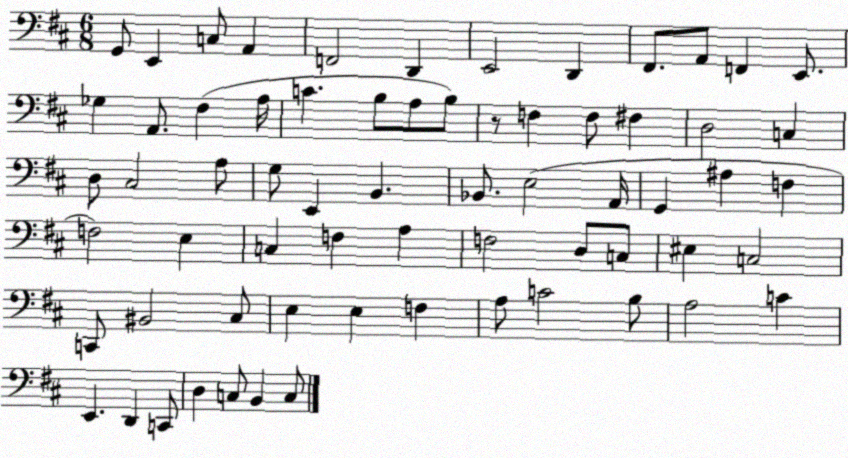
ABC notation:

X:1
T:
M:6/8
L:1/8
K:D clef=bass
G,, E,,2 =C, A,,2 | =F,,4 D,,2 | E,,4 D,,2 | F,,3/2 A,, =F,,2 E,,3/2 |
_G,2 A,,3/2 (F,2 A,/2 | =C3 B, A, B,) | z =F,2 =F, ^F,2 | D,4 =C,2 |
D, C,4 A, | G, E,,2 B,,3 | _B,,3/2 (E,4 A,,/2 | G,,2 ^A,2 =F,2 |
=F,4) E,2 | =C,2 =F,2 A,2 | =F,4 D, =C, | ^E,2 =C,4 |
=C,, ^B,,4 ^C, | E,2 E,2 =F,2 | A, =C4 B, | A,4 =C2 |
E,,3 D,,2 =C,, | D,2 =C, B,,2 =C, |]